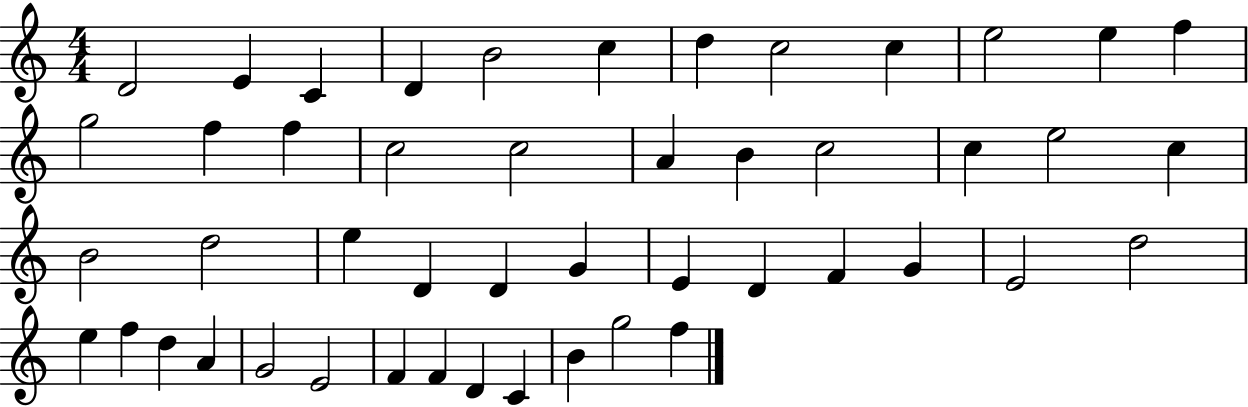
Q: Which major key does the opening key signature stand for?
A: C major